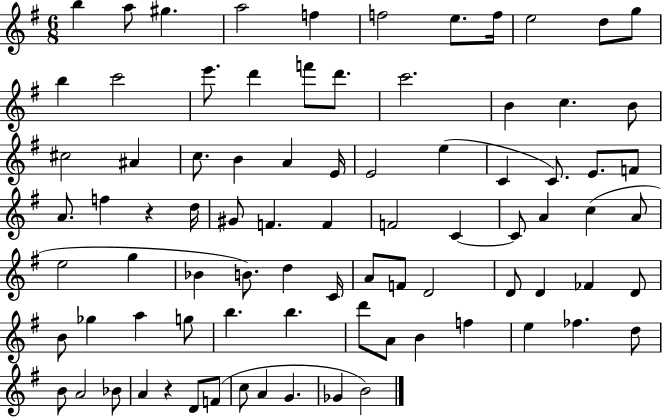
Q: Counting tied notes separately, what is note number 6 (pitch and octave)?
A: F5